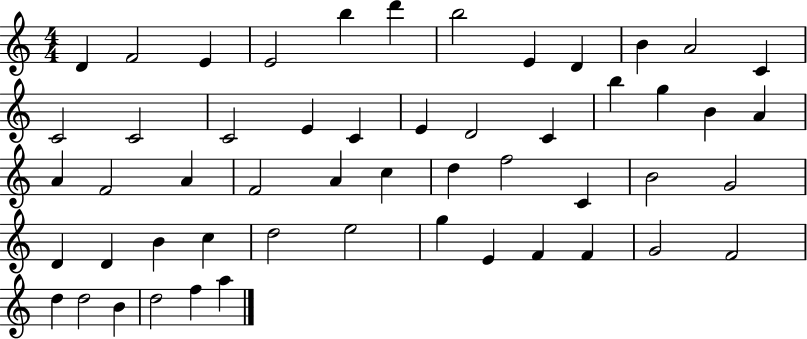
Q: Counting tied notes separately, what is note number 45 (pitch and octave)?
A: F4